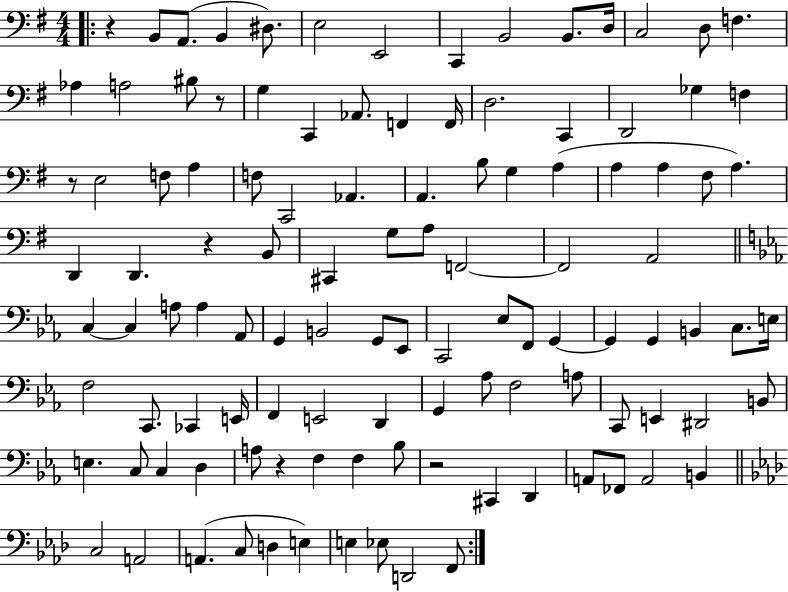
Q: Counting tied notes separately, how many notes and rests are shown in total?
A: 112